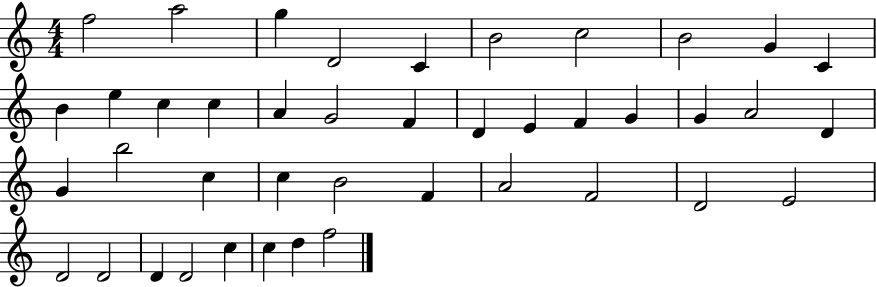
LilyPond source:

{
  \clef treble
  \numericTimeSignature
  \time 4/4
  \key c \major
  f''2 a''2 | g''4 d'2 c'4 | b'2 c''2 | b'2 g'4 c'4 | \break b'4 e''4 c''4 c''4 | a'4 g'2 f'4 | d'4 e'4 f'4 g'4 | g'4 a'2 d'4 | \break g'4 b''2 c''4 | c''4 b'2 f'4 | a'2 f'2 | d'2 e'2 | \break d'2 d'2 | d'4 d'2 c''4 | c''4 d''4 f''2 | \bar "|."
}